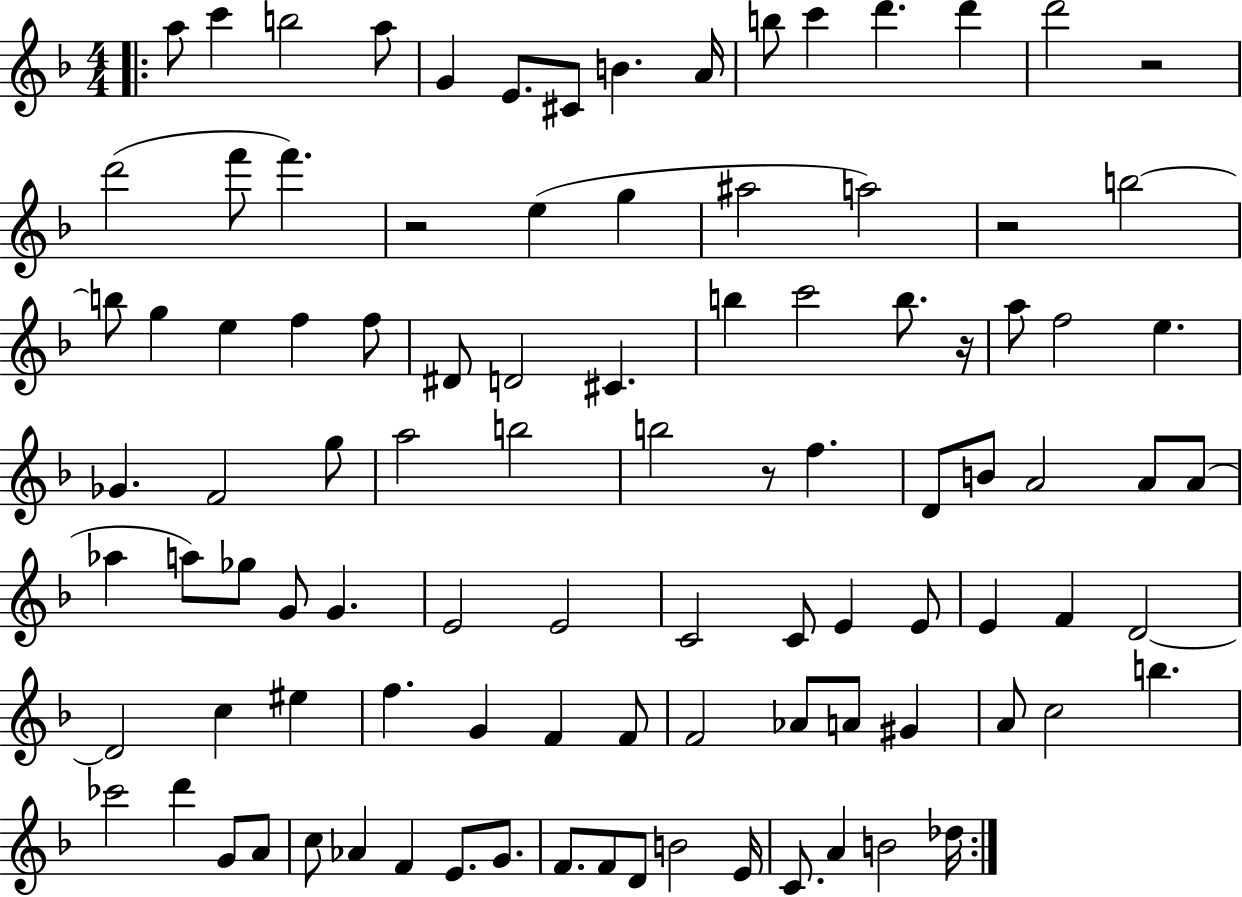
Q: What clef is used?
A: treble